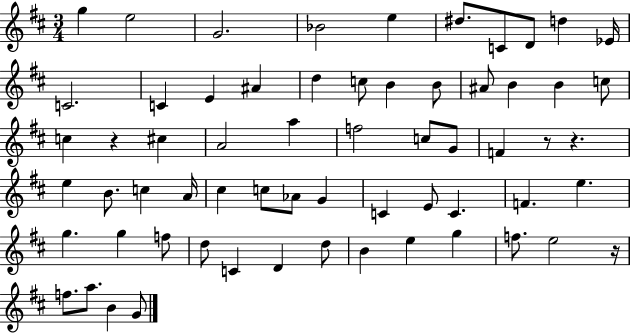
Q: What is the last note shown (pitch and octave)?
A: G4